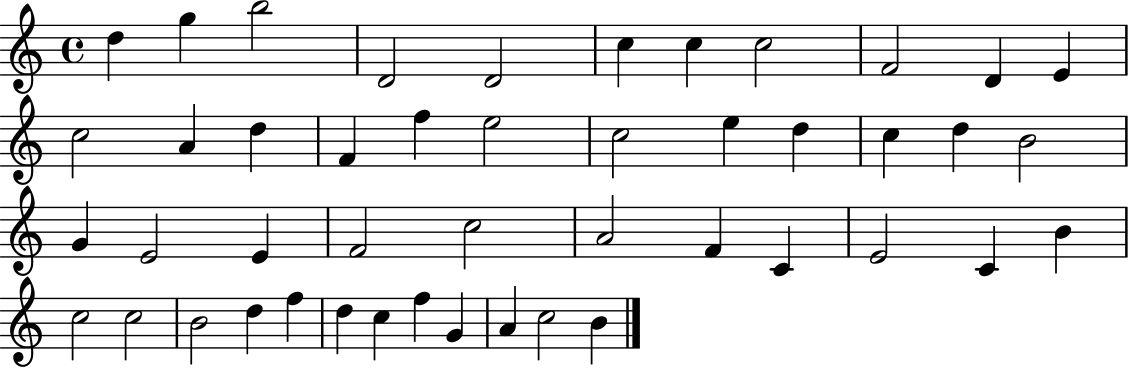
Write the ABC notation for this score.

X:1
T:
M:C
L:1/8
K:C
d2 g2 b4 | D4 D4 | c2 c2 c4 | F4 D2 E2 |
c4 A2 d2 | F2 f2 e4 | c4 e2 d2 | c2 d2 B4 |
G2 E4 E2 | F4 c4 | A4 F2 C2 | E4 C2 B2 |
c4 c4 | B4 d2 f2 | d2 c2 f2 G2 | A2 c4 B2 |]